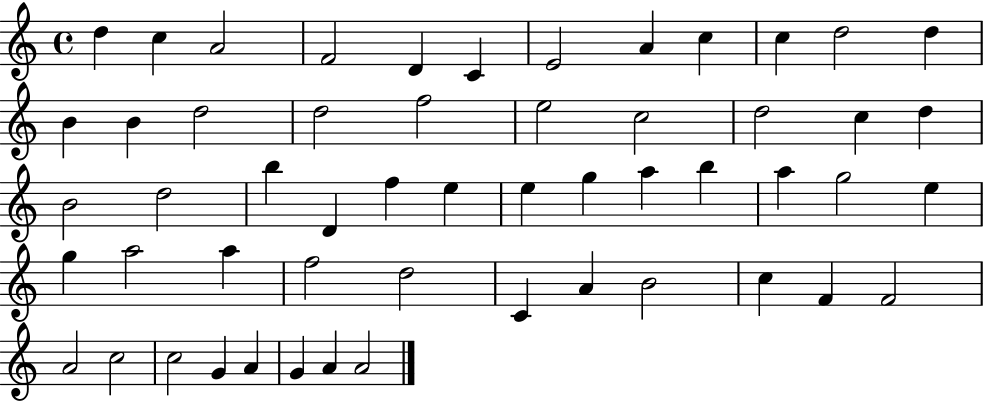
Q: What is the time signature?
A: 4/4